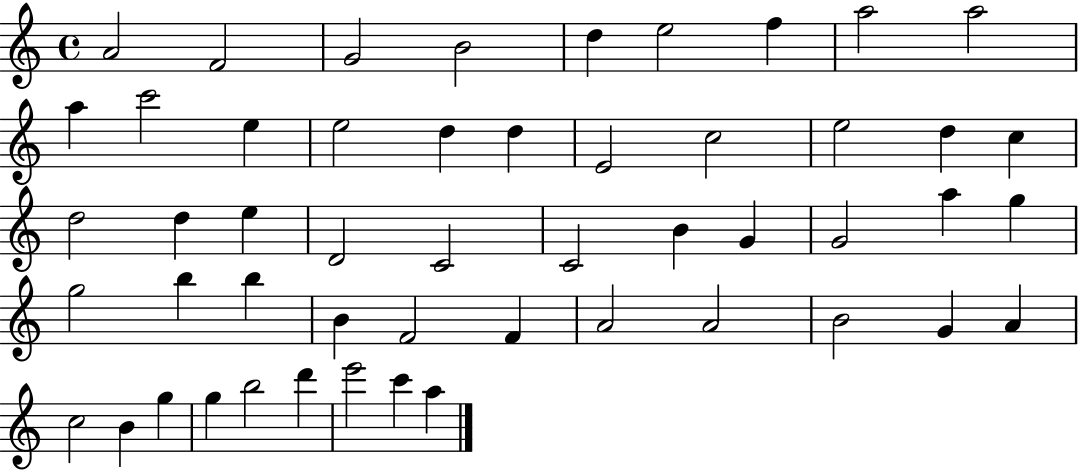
A4/h F4/h G4/h B4/h D5/q E5/h F5/q A5/h A5/h A5/q C6/h E5/q E5/h D5/q D5/q E4/h C5/h E5/h D5/q C5/q D5/h D5/q E5/q D4/h C4/h C4/h B4/q G4/q G4/h A5/q G5/q G5/h B5/q B5/q B4/q F4/h F4/q A4/h A4/h B4/h G4/q A4/q C5/h B4/q G5/q G5/q B5/h D6/q E6/h C6/q A5/q